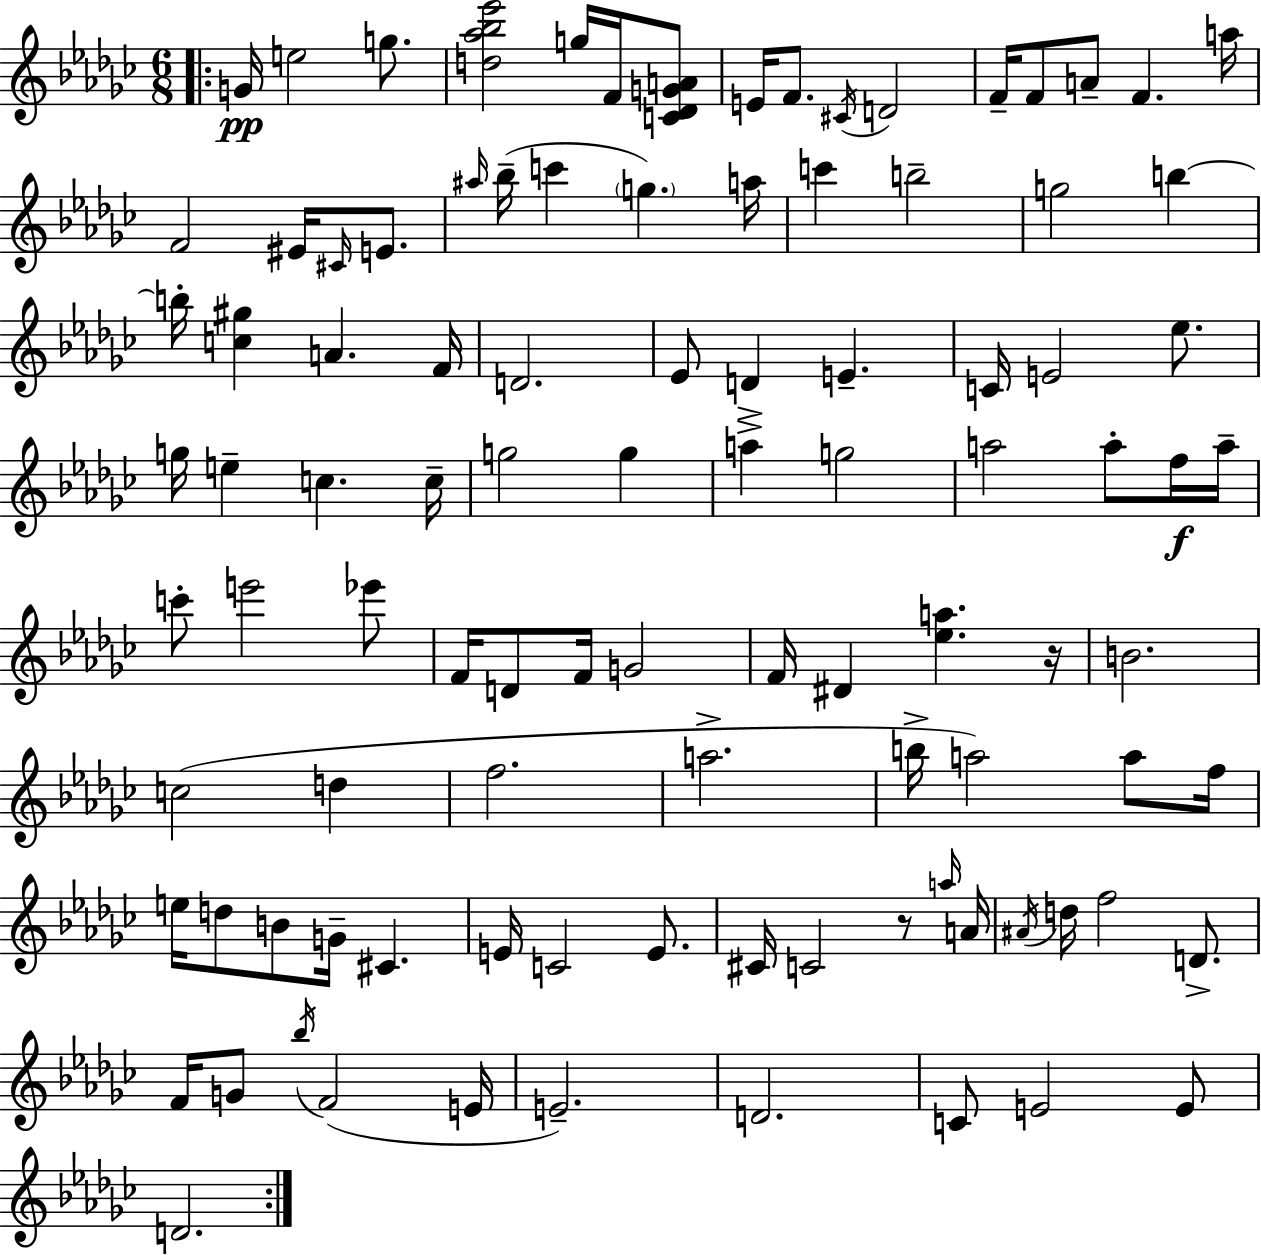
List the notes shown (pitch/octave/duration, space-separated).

G4/s E5/h G5/e. [D5,Ab5,Bb5,Eb6]/h G5/s F4/s [C4,Db4,G4,A4]/e E4/s F4/e. {C#4/s} D4/h F4/s F4/e A4/e F4/q. A5/s F4/h E#4/s {C#4/s} E4/e. {A#5/s} Bb5/s C6/q G5/q. A5/s C6/q B5/h G5/h B5/q B5/s [C5,G#5]/q A4/q. F4/s D4/h. Eb4/e D4/q E4/q. C4/s E4/h Eb5/e. G5/s E5/q C5/q. C5/s G5/h G5/q A5/q G5/h A5/h A5/e F5/s A5/s C6/e E6/h Eb6/e F4/s D4/e F4/s G4/h F4/s D#4/q [Eb5,A5]/q. R/s B4/h. C5/h D5/q F5/h. A5/h. B5/s A5/h A5/e F5/s E5/s D5/e B4/e G4/s C#4/q. E4/s C4/h E4/e. C#4/s C4/h R/e {A5/s} A4/s {A#4/s} D5/s F5/h D4/e. F4/s G4/e {Bb5/s} F4/h E4/s E4/h. D4/h. C4/e E4/h E4/e D4/h.